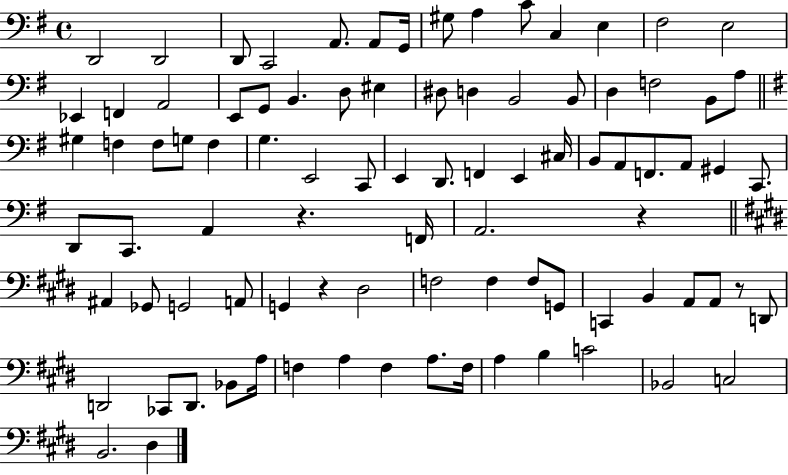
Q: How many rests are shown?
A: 4